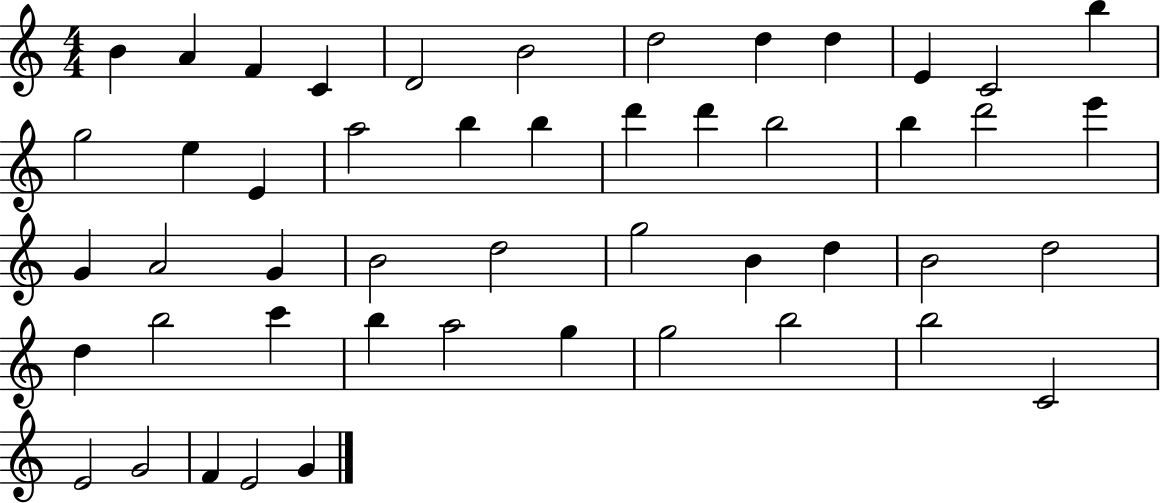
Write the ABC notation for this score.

X:1
T:
M:4/4
L:1/8
K:C
B2 A2 F2 C2 | D4 B4 | d4 d2 d2 | E2 C4 b2 |
g4 e2 E2 | a4 b2 b2 | d'2 d'2 b4 | b2 d'4 e'2 |
G2 A4 G2 | B4 d4 | g4 B2 d2 | B4 d4 |
d2 b4 c'2 | b2 a4 g2 | g4 b4 | b4 C4 |
E4 G4 | F2 E4 G2 |]